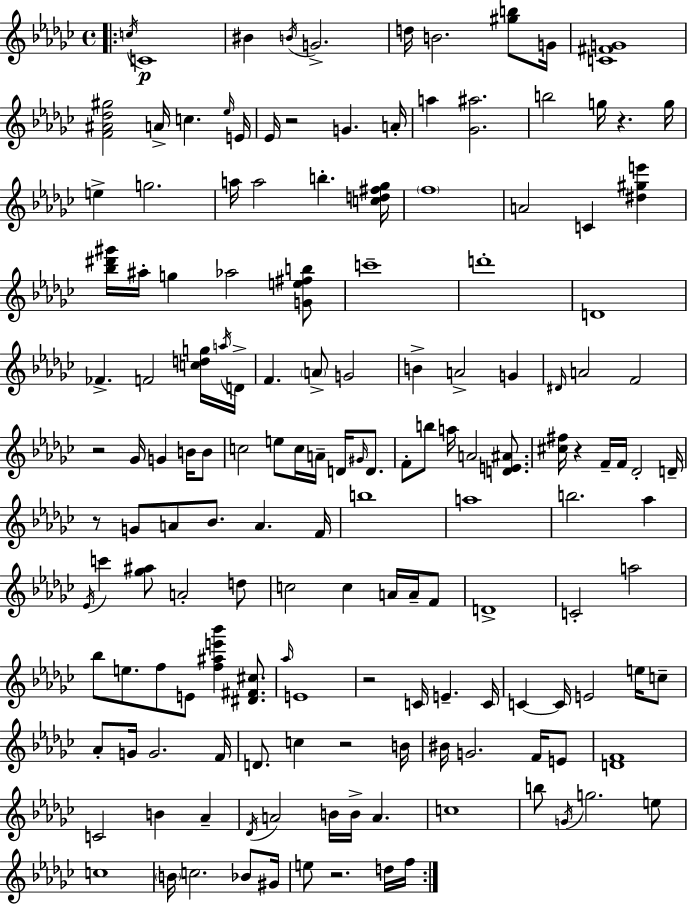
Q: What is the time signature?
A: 4/4